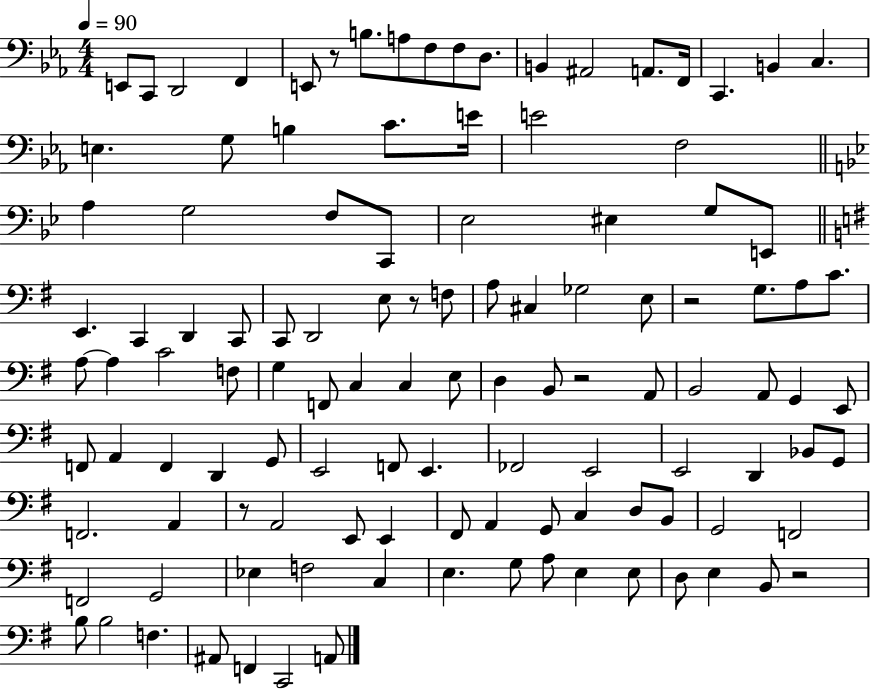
E2/e C2/e D2/h F2/q E2/e R/e B3/e. A3/e F3/e F3/e D3/e. B2/q A#2/h A2/e. F2/s C2/q. B2/q C3/q. E3/q. G3/e B3/q C4/e. E4/s E4/h F3/h A3/q G3/h F3/e C2/e Eb3/h E#3/q G3/e E2/e E2/q. C2/q D2/q C2/e C2/e D2/h E3/e R/e F3/e A3/e C#3/q Gb3/h E3/e R/h G3/e. A3/e C4/e. A3/e A3/q C4/h F3/e G3/q F2/e C3/q C3/q E3/e D3/q B2/e R/h A2/e B2/h A2/e G2/q E2/e F2/e A2/q F2/q D2/q G2/e E2/h F2/e E2/q. Fb2/h E2/h E2/h D2/q Bb2/e G2/e F2/h. A2/q R/e A2/h E2/e E2/q F#2/e A2/q G2/e C3/q D3/e B2/e G2/h F2/h F2/h G2/h Eb3/q F3/h C3/q E3/q. G3/e A3/e E3/q E3/e D3/e E3/q B2/e R/h B3/e B3/h F3/q. A#2/e F2/q C2/h A2/e